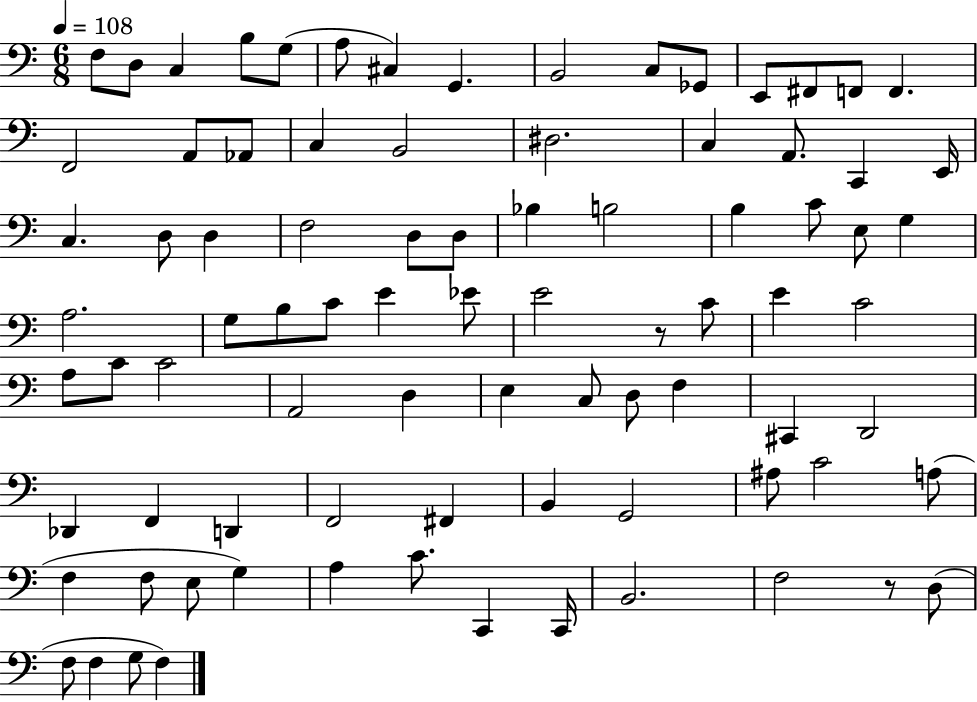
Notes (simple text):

F3/e D3/e C3/q B3/e G3/e A3/e C#3/q G2/q. B2/h C3/e Gb2/e E2/e F#2/e F2/e F2/q. F2/h A2/e Ab2/e C3/q B2/h D#3/h. C3/q A2/e. C2/q E2/s C3/q. D3/e D3/q F3/h D3/e D3/e Bb3/q B3/h B3/q C4/e E3/e G3/q A3/h. G3/e B3/e C4/e E4/q Eb4/e E4/h R/e C4/e E4/q C4/h A3/e C4/e C4/h A2/h D3/q E3/q C3/e D3/e F3/q C#2/q D2/h Db2/q F2/q D2/q F2/h F#2/q B2/q G2/h A#3/e C4/h A3/e F3/q F3/e E3/e G3/q A3/q C4/e. C2/q C2/s B2/h. F3/h R/e D3/e F3/e F3/q G3/e F3/q